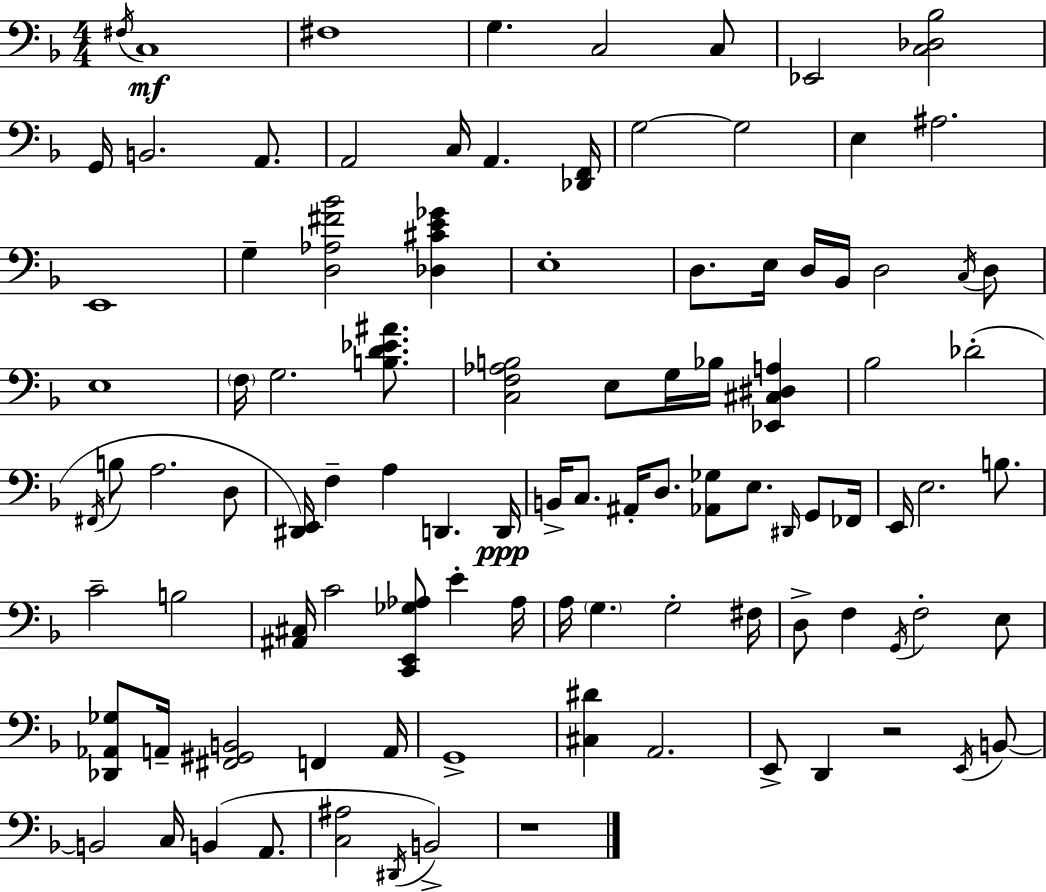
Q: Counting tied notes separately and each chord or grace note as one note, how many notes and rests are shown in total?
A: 100